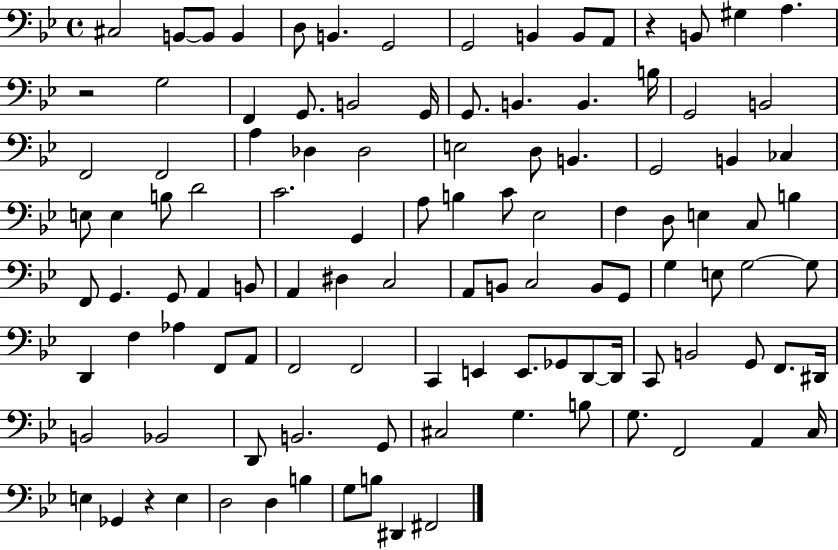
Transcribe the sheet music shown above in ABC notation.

X:1
T:
M:C
L:1/8
K:Bb clef=bass
^C,4 =B,,- =B,, =B,,2 | D, =B,,3 G,,4 | G,,4 =B,,2 =B,, A,, | z2 =B,, ^G,2 A,3 |
z4 G,4 | F,,2 G,,3/2 =B,,4 G,,/2 | G,,3/2 =B,,3 =B,,3 =B,/2 | G,,4 =B,,4 |
F,,4 F,,4 | A,2 _D,2 _D,4 | =E,4 D, =B,,3 | G,,4 =B,,2 _C,2 |
=E, =E,2 =B, D4 | C6 G,,2 | A, =B,2 C E,4 | F,2 D, =E,2 C, =B,2 |
F,, G,,3 G,, A,,2 =B,, | A,,2 ^D,2 C,4 | A,, =B,, C,4 =B,, G,, | G,2 =E, G,4- G, |
D,,2 F,2 _A,2 F,, =A,, | F,,4 F,,4 | C,,2 =E,,2 =E,,3/2 _G,, D,,- D,,/2 | C,, =B,,4 G,, F,,3/2 ^D,,/2 |
=B,,4 _B,,4 | D,, =B,,6 G,, | ^C,4 G,3 =B, | G,3/2 F,,4 A,,2 C,/2 |
=E,2 _G,,2 z2 =E,2 | D,4 D,2 =B,2 | G, =B, ^D,,2 ^F,,4 |]